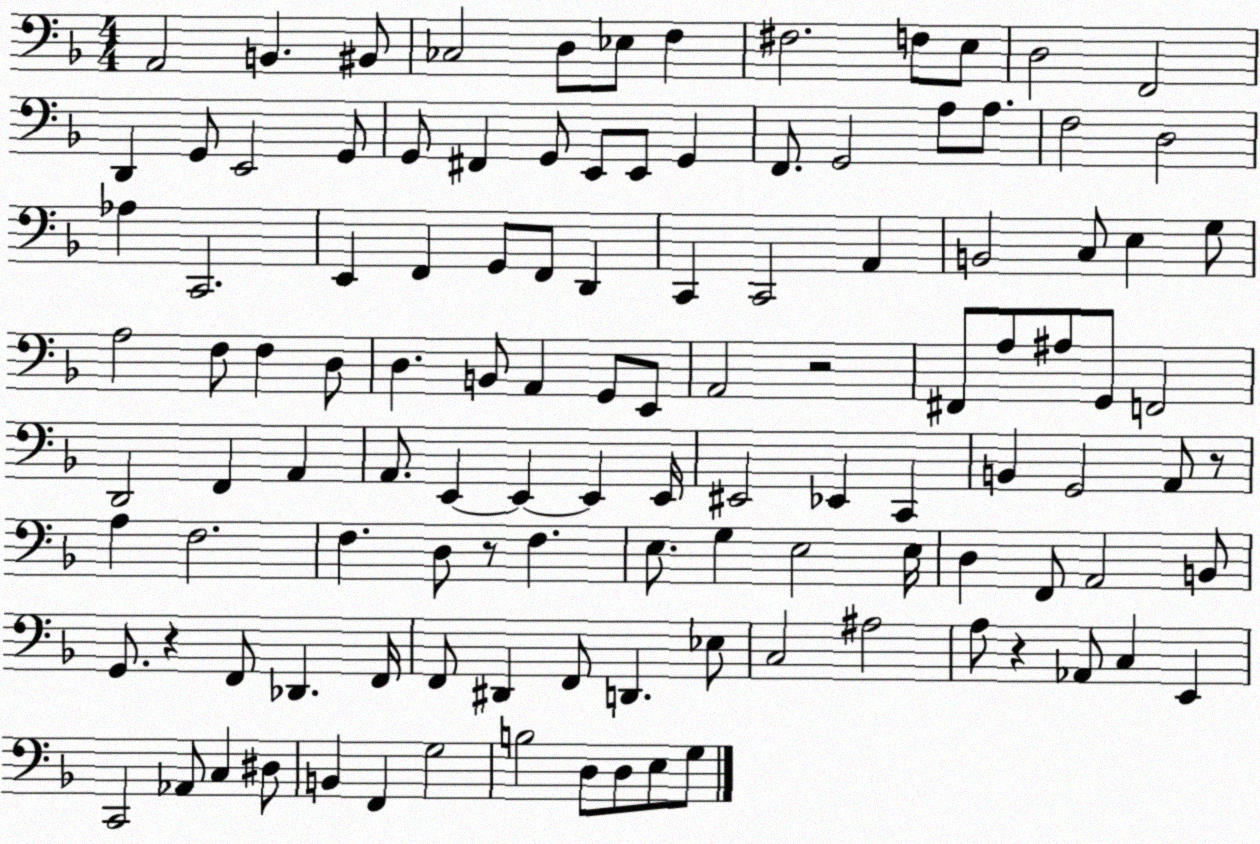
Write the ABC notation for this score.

X:1
T:
M:4/4
L:1/8
K:F clef=bass
A,,4 =B,,3 ^B,, | _C,4 D, _E, F,2 | ^F,6 =F, E, | D,4 F,,4 |
D,,2 G,, E,,4 G,, | G,, ^F,,2 G,, E,, E,, G,,2 | F,,3/2 G,,4 A, A,3/2 | F,4 D,4 |
_A,2 C,,6 | E,,2 F,,2 G,, F,, D,,2 | C,,2 C,,4 A,,2 | =B,,4 C, E,2 G, |
A,4 F, F,2 D, | D,3 =B,, A,,2 G,, E,, | A,,4 z4 | ^F,, A, ^A, G,, =F,,4 |
D,,4 F,,2 A,,2 | A,,3/2 E,,2- E,,2- E,,2 E,,/2 | ^E,,4 _E,,2 C,,2 | =B,,2 G,,4 A,, z |
A,2 F,6 | F,3 D, z F,3 | E,3/2 G,2 E,4 E,/2 | D,2 F,, A,,4 =B,, |
G,,3/2 z2 F,, _D,,3 F,,/2 | F,, ^D,,2 F,, =D,,3 _E, | C,4 ^A,4 | A, z2 _A,, C,2 E,,2 |
C,,4 _A,, C,2 ^D, | =B,,2 F,,2 G,4 | =B,4 D, D, E, G, |]